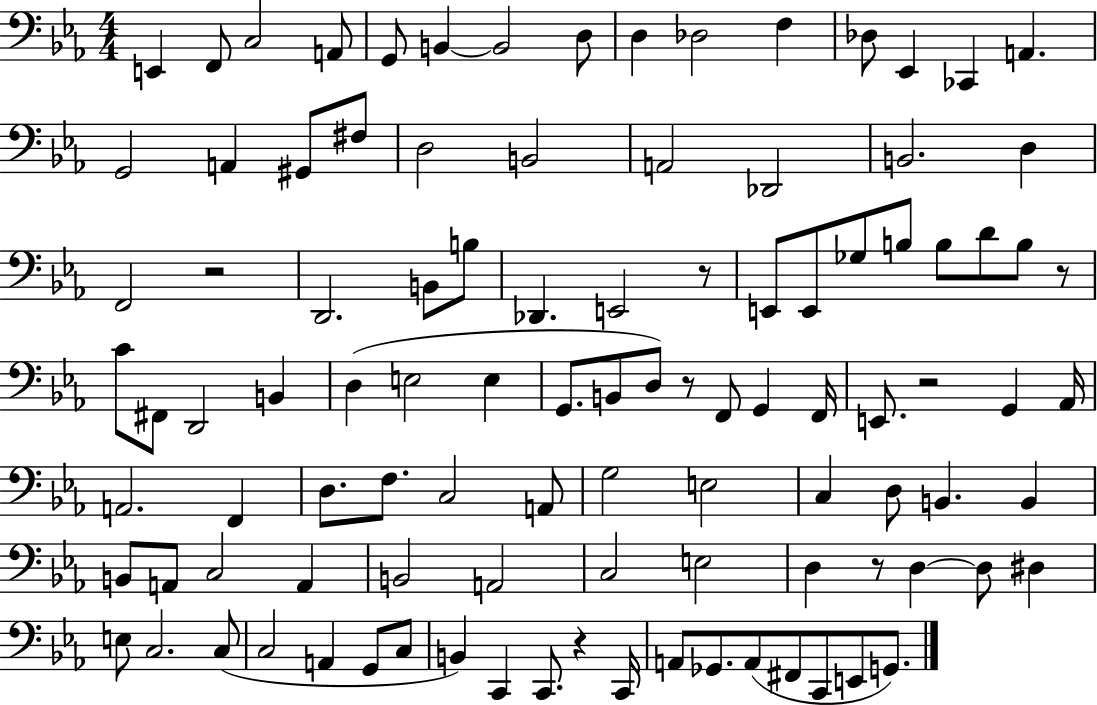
X:1
T:
M:4/4
L:1/8
K:Eb clef=bass
=E,,2 F,, C,4 =A,, | G,, =B,,2- =B,,4 D, | D,2 _D,4 F,2 | _D, E,,2 _C,,2 =A,,3 |
G,,4 =A,,2 ^G,, ^F, | D,4 =B,,4 | =A,,4 _D,,4 | =B,,6 D,2 |
F,,4 z4 | D,,6 =B,, =B, | _D,,3 =E,,4 z | =E,, =E,, _G, =B, =B, D =B, z |
C ^F,, D,,4 =B,,2 | (D,2 =E,4 =E,2 | G,,3/2 =B,, D,) z F,, G,,2 F,,/2 | =E,,3/2 z4 G,,2 A,,/2 |
=A,,6 F,,2 | D,3/2 F,3/2 C,4 =A,, | G,4 =E,4 | C,2 D, =B,,3 =B,,2 |
=B,, =A,, C,4 =A,,2 | =B,,4 =A,,4 | C,4 =E,4 | D,2 z D,2- D, ^D,2 |
=E, C,6 (C, | C,4 =A,,2 G,, C, | =B,,2) C,,2 C,,3/2 z2 C,,/2 | =A,, _G,,3/2 (=A,, ^F,, C,, =E,, =G,,3/2) |]